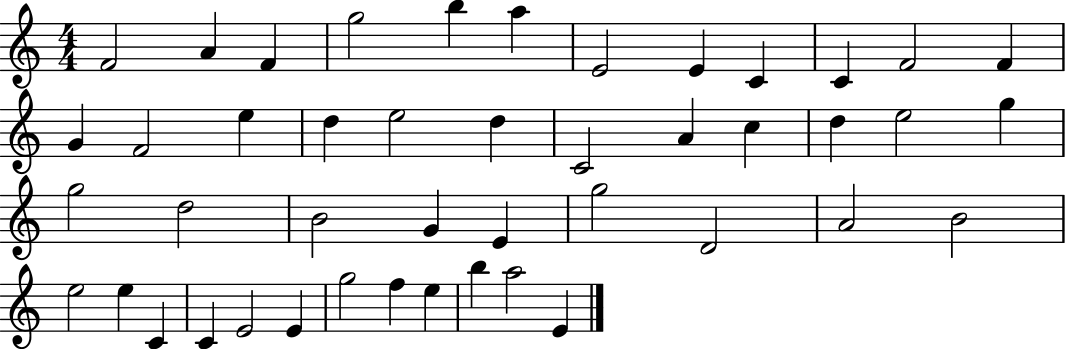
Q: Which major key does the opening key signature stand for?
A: C major